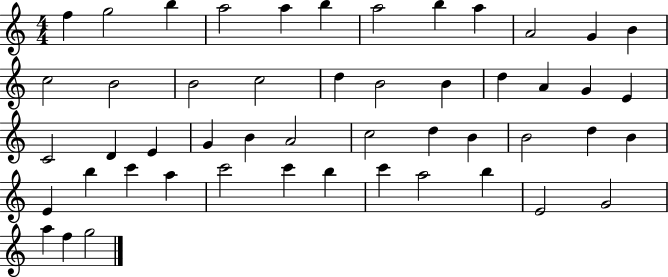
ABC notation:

X:1
T:
M:4/4
L:1/8
K:C
f2 g4 b2 | a4 a2 b2 | a4 b2 a2 | A4 G2 B2 |
c4 B4 | B4 c4 | d2 B4 B2 | d2 A2 G2 E2 |
C4 D2 E2 | G2 B2 A4 | c4 d2 B2 | B4 d2 B2 |
E2 b2 c'2 a2 | c'4 c'2 b2 | c'2 a4 b2 | E4 G4 |
a2 f2 g4 |]